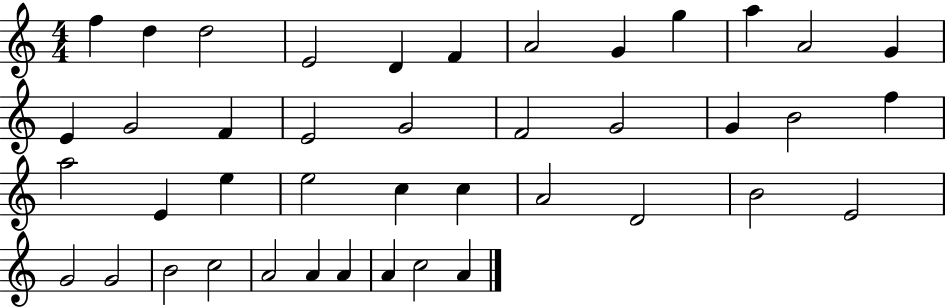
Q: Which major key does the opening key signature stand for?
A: C major